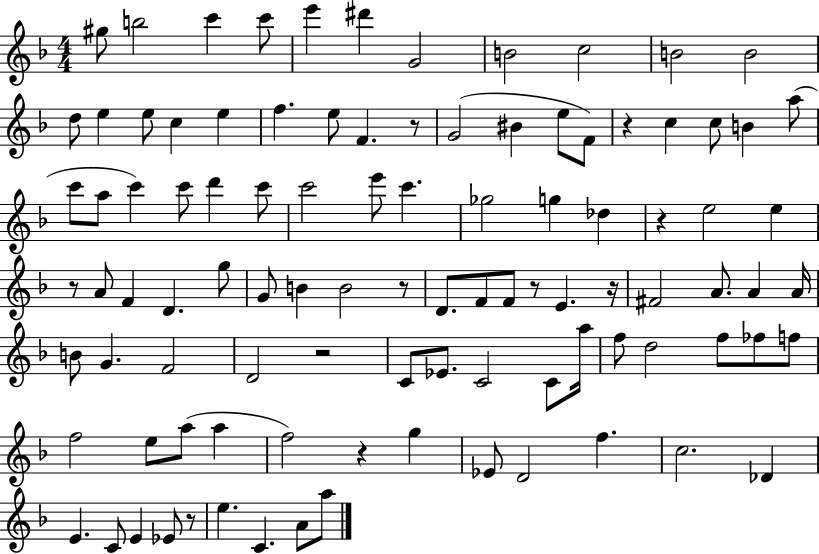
G#5/e B5/h C6/q C6/e E6/q D#6/q G4/h B4/h C5/h B4/h B4/h D5/e E5/q E5/e C5/q E5/q F5/q. E5/e F4/q. R/e G4/h B#4/q E5/e F4/e R/q C5/q C5/e B4/q A5/e C6/e A5/e C6/q C6/e D6/q C6/e C6/h E6/e C6/q. Gb5/h G5/q Db5/q R/q E5/h E5/q R/e A4/e F4/q D4/q. G5/e G4/e B4/q B4/h R/e D4/e. F4/e F4/e R/e E4/q. R/s F#4/h A4/e. A4/q A4/s B4/e G4/q. F4/h D4/h R/h C4/e Eb4/e. C4/h C4/e A5/s F5/e D5/h F5/e Fb5/e F5/e F5/h E5/e A5/e A5/q F5/h R/q G5/q Eb4/e D4/h F5/q. C5/h. Db4/q E4/q. C4/e E4/q Eb4/e R/e E5/q. C4/q. A4/e A5/e